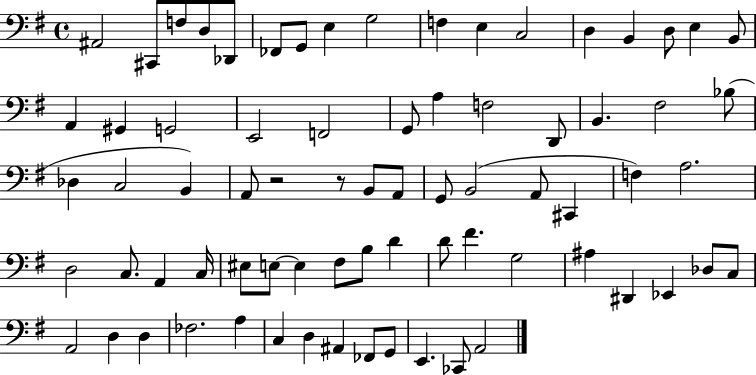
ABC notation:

X:1
T:
M:C
L:1/8
K:G clef=bass
^A,,4 ^C,, =F, D, _D,, | _F,, G,, E,2 G,4 | =F,2 E,2 C,4 | D,2 B,,2 D, E,2 B,, |
A,,2 ^G,,2 =G,,4 | E,,4 =F,,4 | G,, A,2 =F,4 D,, | B,,3 F,4 (_B, |
_D,2 C,4 B,,2) | A,, z4 z B,, A,, | G,, (B,,4 A,, ^C,,2 | =F,2) A,6 |
D,4 C,3/2 A,,2 C,/2 | ^E, =E,- =E,2 F, B, D2 | D F3 G,4 | ^A,2 ^D,,2 _E,,2 _D, C, |
A,,4 D,2 D,2 | _F,6 A,2 | C,2 D,2 ^A,,2 _F,, G,, | E,,3 _C,, A,,4 |]